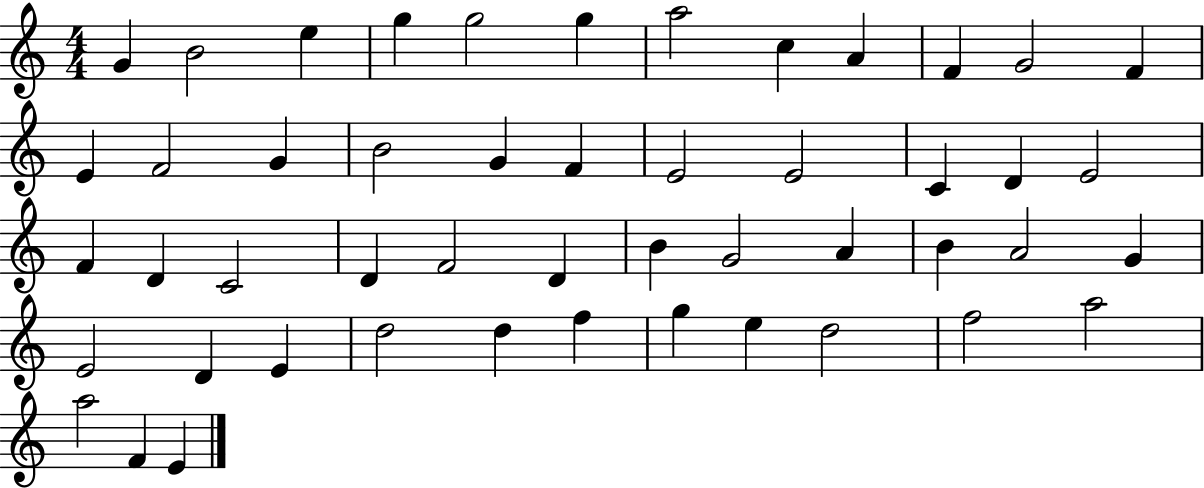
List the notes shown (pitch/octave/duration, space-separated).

G4/q B4/h E5/q G5/q G5/h G5/q A5/h C5/q A4/q F4/q G4/h F4/q E4/q F4/h G4/q B4/h G4/q F4/q E4/h E4/h C4/q D4/q E4/h F4/q D4/q C4/h D4/q F4/h D4/q B4/q G4/h A4/q B4/q A4/h G4/q E4/h D4/q E4/q D5/h D5/q F5/q G5/q E5/q D5/h F5/h A5/h A5/h F4/q E4/q